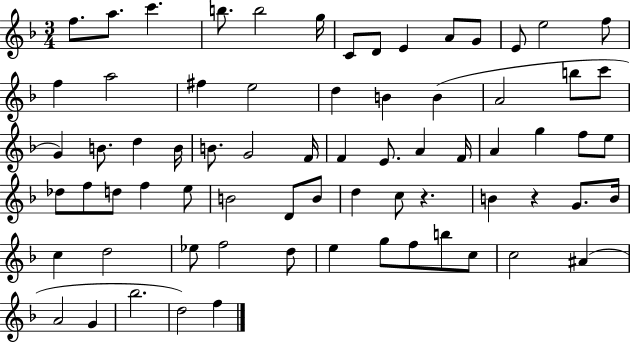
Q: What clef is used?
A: treble